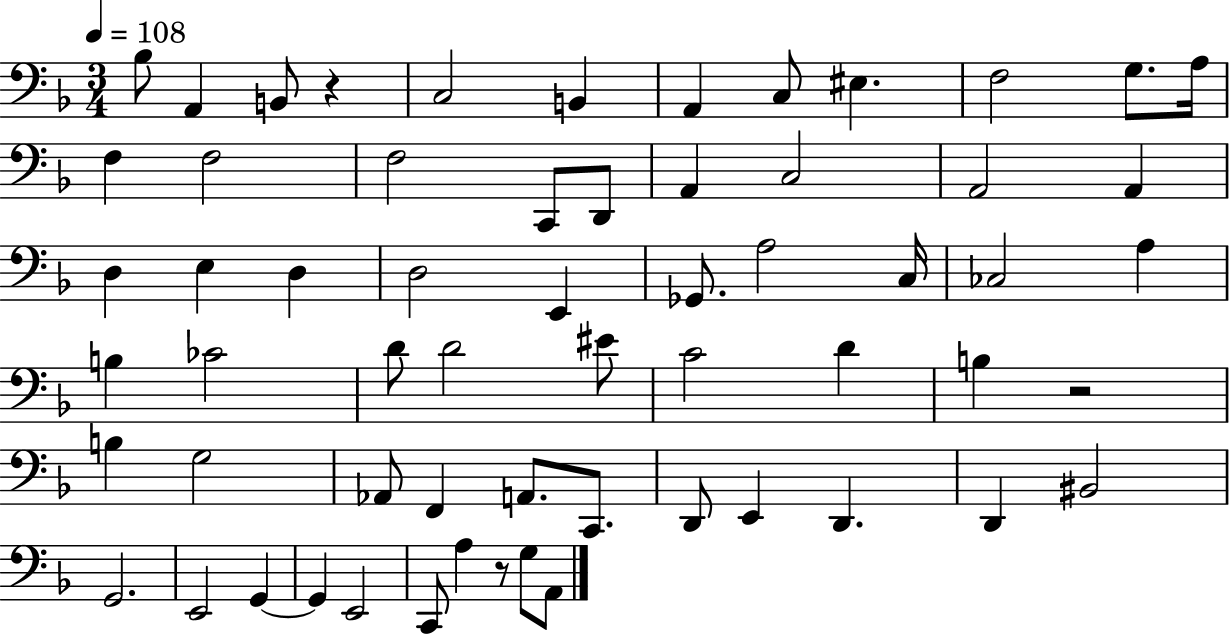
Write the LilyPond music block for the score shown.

{
  \clef bass
  \numericTimeSignature
  \time 3/4
  \key f \major
  \tempo 4 = 108
  bes8 a,4 b,8 r4 | c2 b,4 | a,4 c8 eis4. | f2 g8. a16 | \break f4 f2 | f2 c,8 d,8 | a,4 c2 | a,2 a,4 | \break d4 e4 d4 | d2 e,4 | ges,8. a2 c16 | ces2 a4 | \break b4 ces'2 | d'8 d'2 eis'8 | c'2 d'4 | b4 r2 | \break b4 g2 | aes,8 f,4 a,8. c,8. | d,8 e,4 d,4. | d,4 bis,2 | \break g,2. | e,2 g,4~ | g,4 e,2 | c,8 a4 r8 g8 a,8 | \break \bar "|."
}